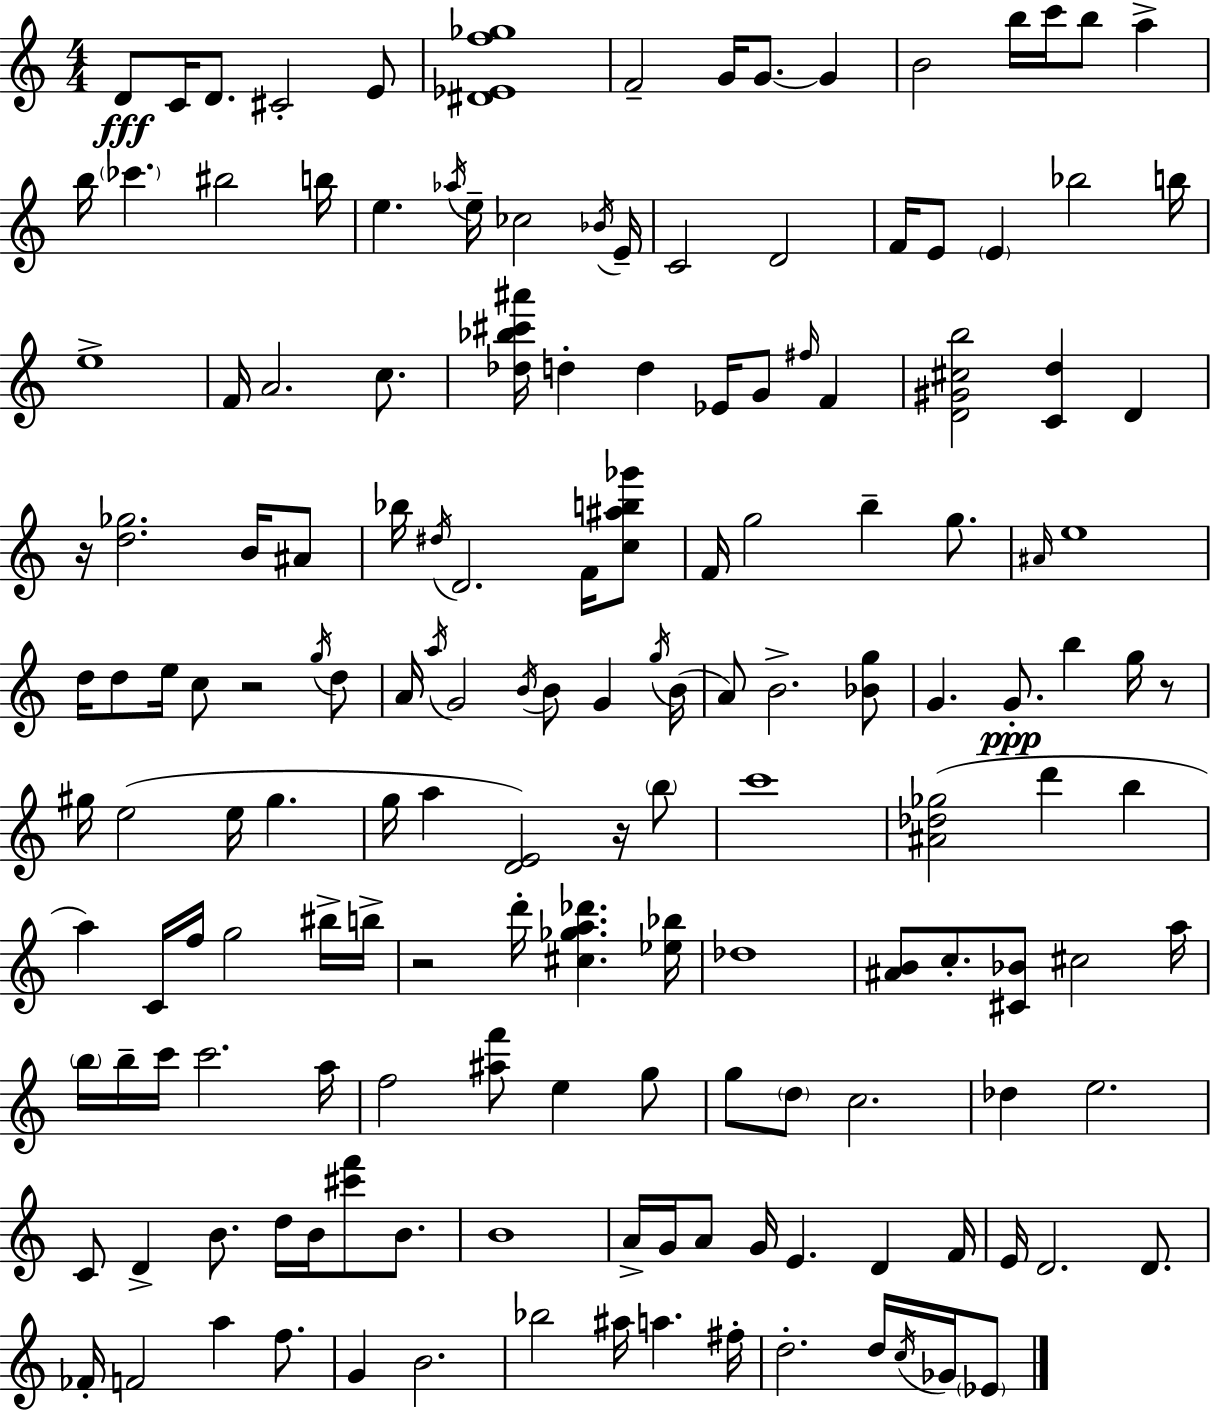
{
  \clef treble
  \numericTimeSignature
  \time 4/4
  \key a \minor
  d'8\fff c'16 d'8. cis'2-. e'8 | <dis' ees' f'' ges''>1 | f'2-- g'16 g'8.~ g'4 | b'2 b''16 c'''16 b''8 a''4-> | \break b''16 \parenthesize ces'''4. bis''2 b''16 | e''4. \acciaccatura { aes''16 } e''16-- ces''2 \acciaccatura { bes'16 } e'16-- | c'2 d'2 | f'16 e'8 \parenthesize e'4 bes''2 b''16 | \break e''1-> | f'16 a'2. c''8. | <des'' bes'' cis''' ais'''>16 d''4-. d''4 ees'16 g'8 \grace { fis''16 } f'4 | <d' gis' cis'' b''>2 <c' d''>4 d'4 | \break r16 <d'' ges''>2. b'16 ais'8 | bes''16 \acciaccatura { dis''16 } d'2. f'16 <c'' ais'' b'' ges'''>8 | f'16 g''2 b''4-- g''8. | \grace { ais'16 } e''1 | \break d''16 d''8 e''16 c''8 r2 \acciaccatura { g''16 } d''8 | a'16 \acciaccatura { a''16 } g'2 \acciaccatura { b'16 } b'8 g'4 \acciaccatura { g''16 }( b'16 | a'8) b'2.-> <bes' g''>8 | g'4. g'8.-.\ppp b''4 g''16 r8 | \break gis''16 e''2( e''16 gis''4. | g''16 a''4 <d' e'>2) r16 \parenthesize b''8 | c'''1 | <ais' des'' ges''>2( d'''4 b''4 | \break a''4) c'16 f''16 g''2 bis''16-> b''16-> | r2 d'''16-. <cis'' ges'' a'' des'''>4. <ees'' bes''>16 | des''1 | <ais' b'>8 c''8.-. <cis' bes'>8 cis''2 a''16 | \break \parenthesize b''16 b''16-- c'''16 c'''2. a''16 | f''2 <ais'' f'''>8 e''4 g''8 | g''8 \parenthesize d''8 c''2. | des''4 e''2. | \break c'8 d'4-> b'8. d''16 b'16 <cis''' f'''>8 b'8. | b'1 | a'16-> g'16 a'8 g'16 e'4. d'4 f'16 | e'16 d'2. d'8. | \break fes'16-. f'2 a''4 f''8. | g'4 b'2. | bes''2 ais''16 a''4. fis''16-. | d''2.-. d''16 \acciaccatura { c''16 } ges'16 \parenthesize ees'8 | \break \bar "|."
}